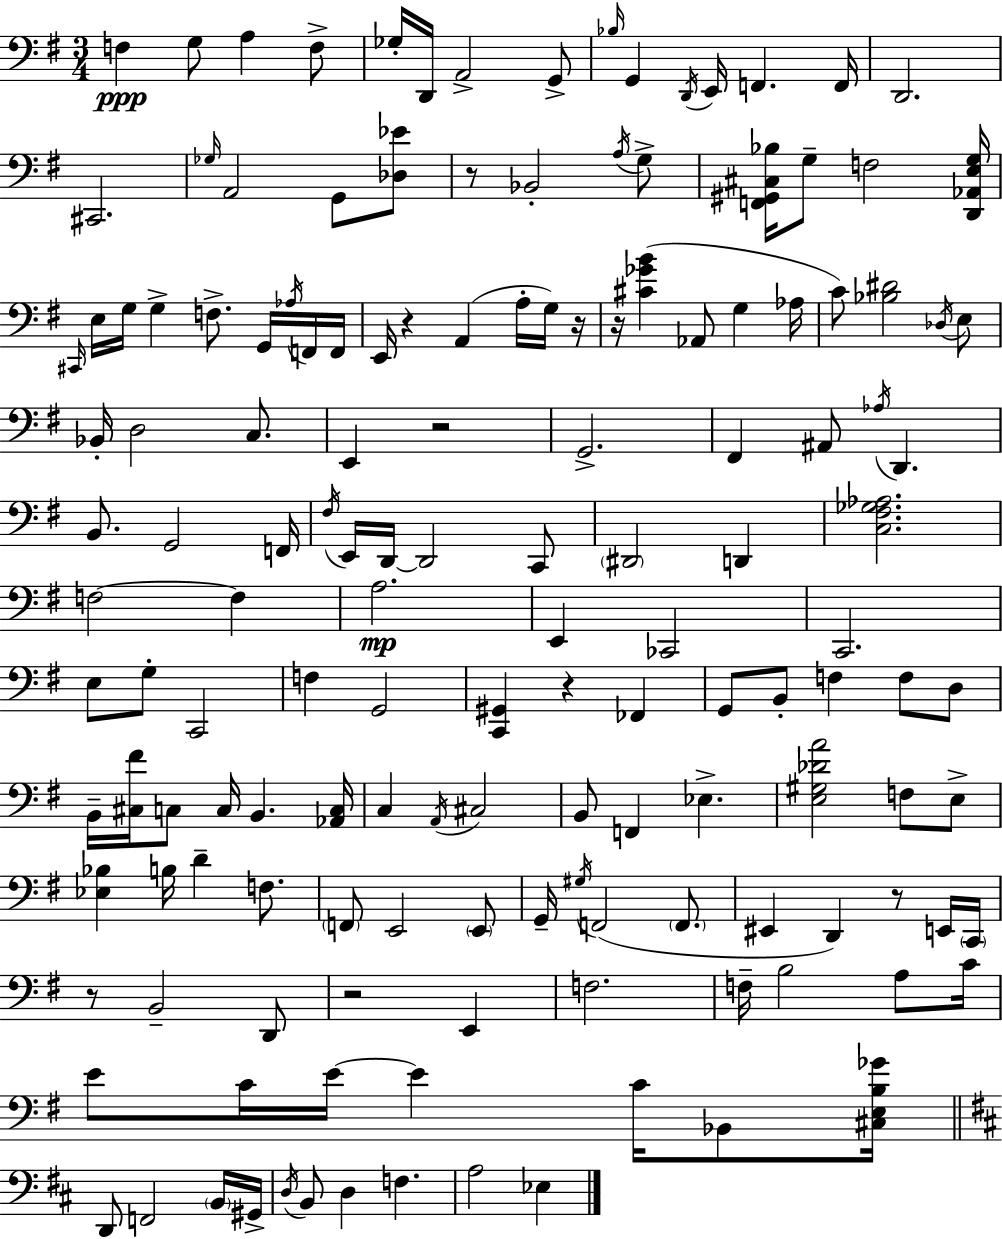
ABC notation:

X:1
T:
M:3/4
L:1/8
K:G clef=bass
!ppp!=F,2 G, A,2 !accent!=F, | ._G,/2 D,,/2 !accent!A,,4 !accent!=G,, | {_B,/2} G,,2 {/D,,/2} E,,/2 =F,,3 =F,,/2 | D,,6 |
^C,,6 | {_G,/2} A,,4 =G,, [_D,_E] | z ._B,,4 {/A,/2} !accent!G, | [=F,,^G,,^C,_B,]/2 !tenuto!=G, =F,4 [D,,_A,,E,=G,]/2 |
{^C,,/2} E,/2 G,/2 !accent!G,2 !accent!=F,3/2 G,,/2 {/_A,/2} =F,,/2 =F,,/2 | E,,/2 z2 (A,,2 .A,/2 G,/2) z/2 | z/2 ([^C_GB]2 _A,, =G,2 _A,/2 | C) [_B,^D]4 {/_D,/2} E, |
._B,,/2 D,4 C,3/2 | E,,2 z4 | !accent!G,,6 | F,,2 ^A,, {/_A,/2} D,,3 |
B,,3/2 G,,4 =F,,/2 | {/F,/2} E,,/2 D,,/2- D,,4 C,, | ^D,,4 =D,,2 | [C,F,_G,_A,]6 |
=F,4- =F,2 | !mp!A,6 | E,,2 _C,,4 | C,,6 |
E, .G, C,,4 | =F,2 G,,4 | [C,,^G,,]2 z2 _F,,2 | G,, .B,, =F,2 =F, D, |
!tenuto!B,,/2 [^C,F]/2 =C, =C,/2 B,,3 [_A,,=C,]/2 | C,2 {/A,,/2} ^C,4 | B,, =F,,2 !accent!_E,3 | [E,^G,_DA]4 =F, !accent!E, |
[_E,_B,]2 =B,/2 !tenuto!D2 =F,3/2 | =F,, E,,4 E,, | !tenuto!G,,/2 {/^G,/2} (=F,,4 =F,,3/2 | ^E,,2 D,,2) z =E,,/2 C,,/2 |
z !tenuto!B,,4 D,, | z4 E,,2 | =F,6 | !tenuto!=F,/2 B,4 A, C/2 |
E C/2 E/2- E2 C/2 _B,, [^C,E,=B,_G]/2 ||
K:D clef=bass
D,, =F,,4 B,,/2 !accent!^G,,/2 | {/D,/2} B,, D,2 =F,3 | A,4 _E,2 |]